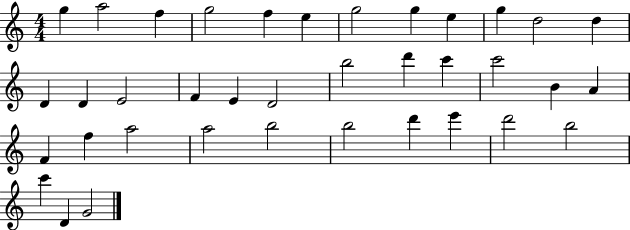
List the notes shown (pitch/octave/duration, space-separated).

G5/q A5/h F5/q G5/h F5/q E5/q G5/h G5/q E5/q G5/q D5/h D5/q D4/q D4/q E4/h F4/q E4/q D4/h B5/h D6/q C6/q C6/h B4/q A4/q F4/q F5/q A5/h A5/h B5/h B5/h D6/q E6/q D6/h B5/h C6/q D4/q G4/h